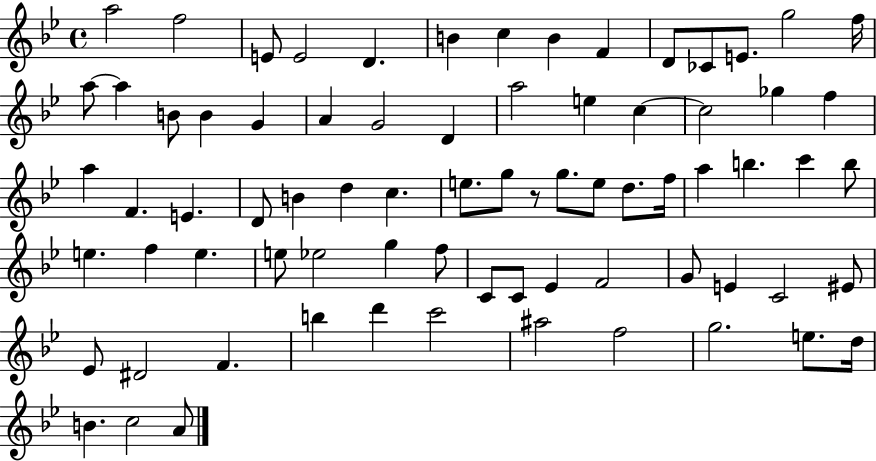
{
  \clef treble
  \time 4/4
  \defaultTimeSignature
  \key bes \major
  a''2 f''2 | e'8 e'2 d'4. | b'4 c''4 b'4 f'4 | d'8 ces'8 e'8. g''2 f''16 | \break a''8~ a''4 b'8 b'4 g'4 | a'4 g'2 d'4 | a''2 e''4 c''4~ | c''2 ges''4 f''4 | \break a''4 f'4. e'4. | d'8 b'4 d''4 c''4. | e''8. g''8 r8 g''8. e''8 d''8. f''16 | a''4 b''4. c'''4 b''8 | \break e''4. f''4 e''4. | e''8 ees''2 g''4 f''8 | c'8 c'8 ees'4 f'2 | g'8 e'4 c'2 eis'8 | \break ees'8 dis'2 f'4. | b''4 d'''4 c'''2 | ais''2 f''2 | g''2. e''8. d''16 | \break b'4. c''2 a'8 | \bar "|."
}